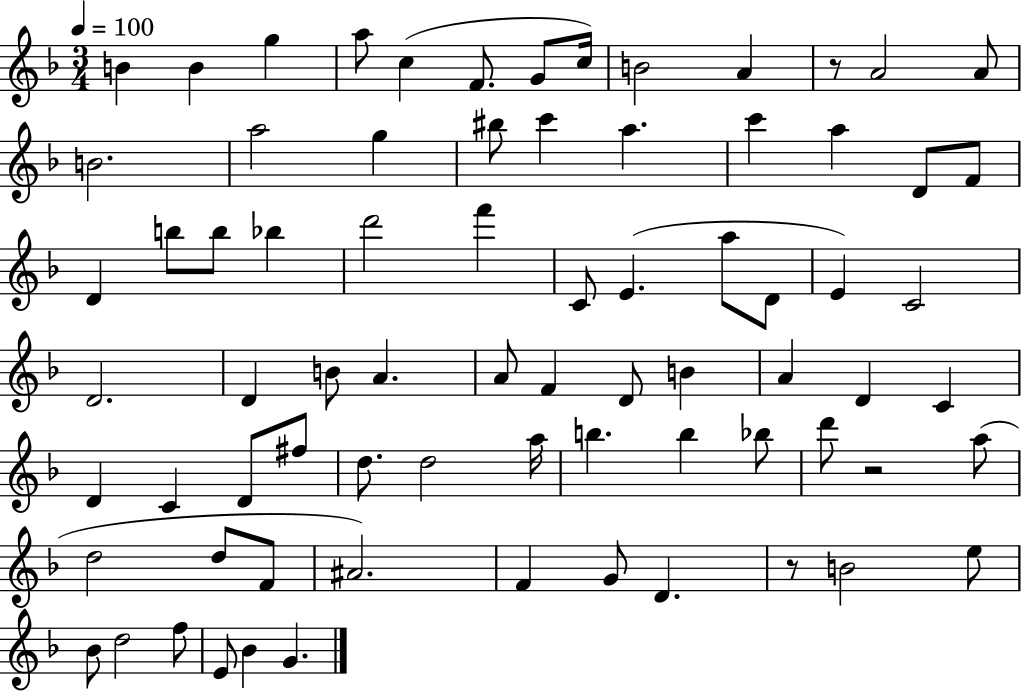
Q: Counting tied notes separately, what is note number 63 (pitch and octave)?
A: G4